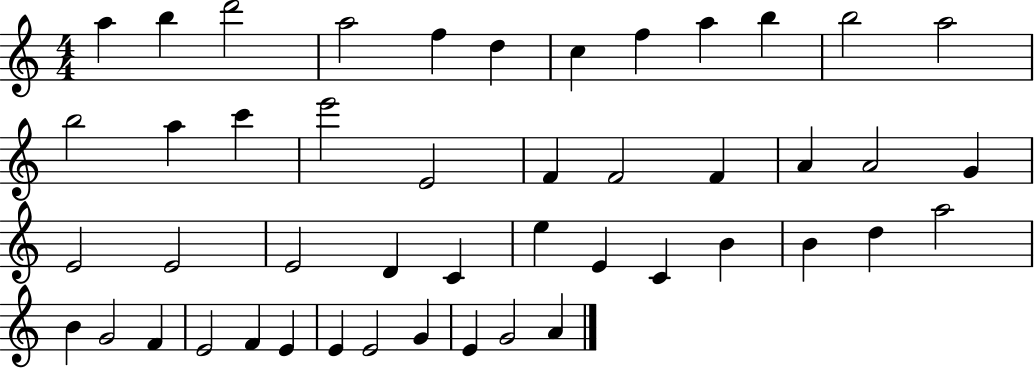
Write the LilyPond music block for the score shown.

{
  \clef treble
  \numericTimeSignature
  \time 4/4
  \key c \major
  a''4 b''4 d'''2 | a''2 f''4 d''4 | c''4 f''4 a''4 b''4 | b''2 a''2 | \break b''2 a''4 c'''4 | e'''2 e'2 | f'4 f'2 f'4 | a'4 a'2 g'4 | \break e'2 e'2 | e'2 d'4 c'4 | e''4 e'4 c'4 b'4 | b'4 d''4 a''2 | \break b'4 g'2 f'4 | e'2 f'4 e'4 | e'4 e'2 g'4 | e'4 g'2 a'4 | \break \bar "|."
}